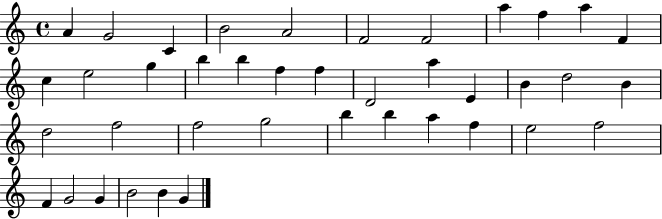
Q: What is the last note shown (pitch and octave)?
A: G4